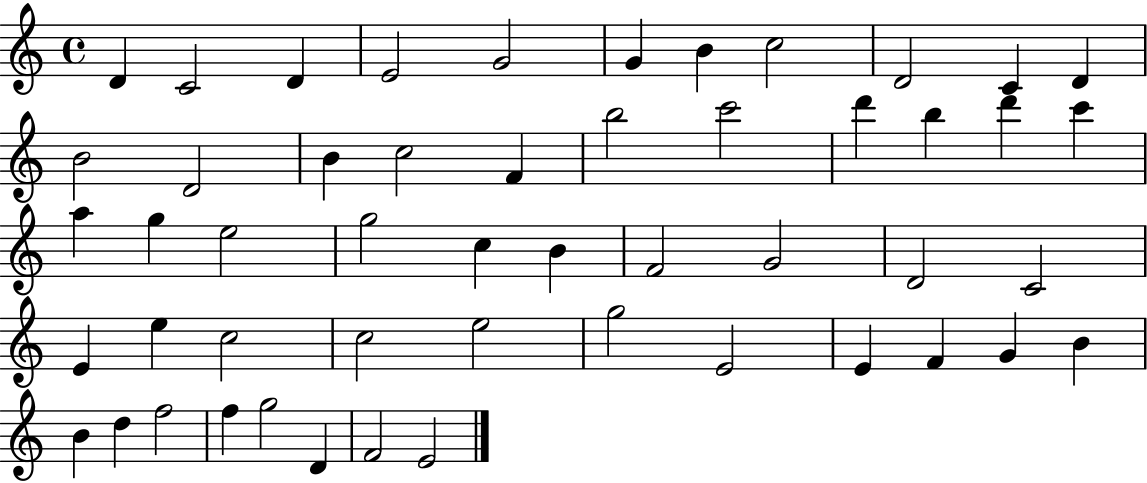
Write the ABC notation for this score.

X:1
T:
M:C
L:1/8
K:C
D2 C4 D2 | E4 G4 | G2 B2 c4 | D4 C2 D2 |
B4 D4 | B2 c4 F2 | b4 c'4 | d'2 b2 d'2 c'2 |
a2 g2 e4 | g4 c2 B2 | F4 G4 | D4 C4 |
E2 e2 c4 | c4 e4 | g4 E4 | E2 F2 G2 B2 |
B2 d2 f4 | f2 g4 D2 | F4 E4 |]